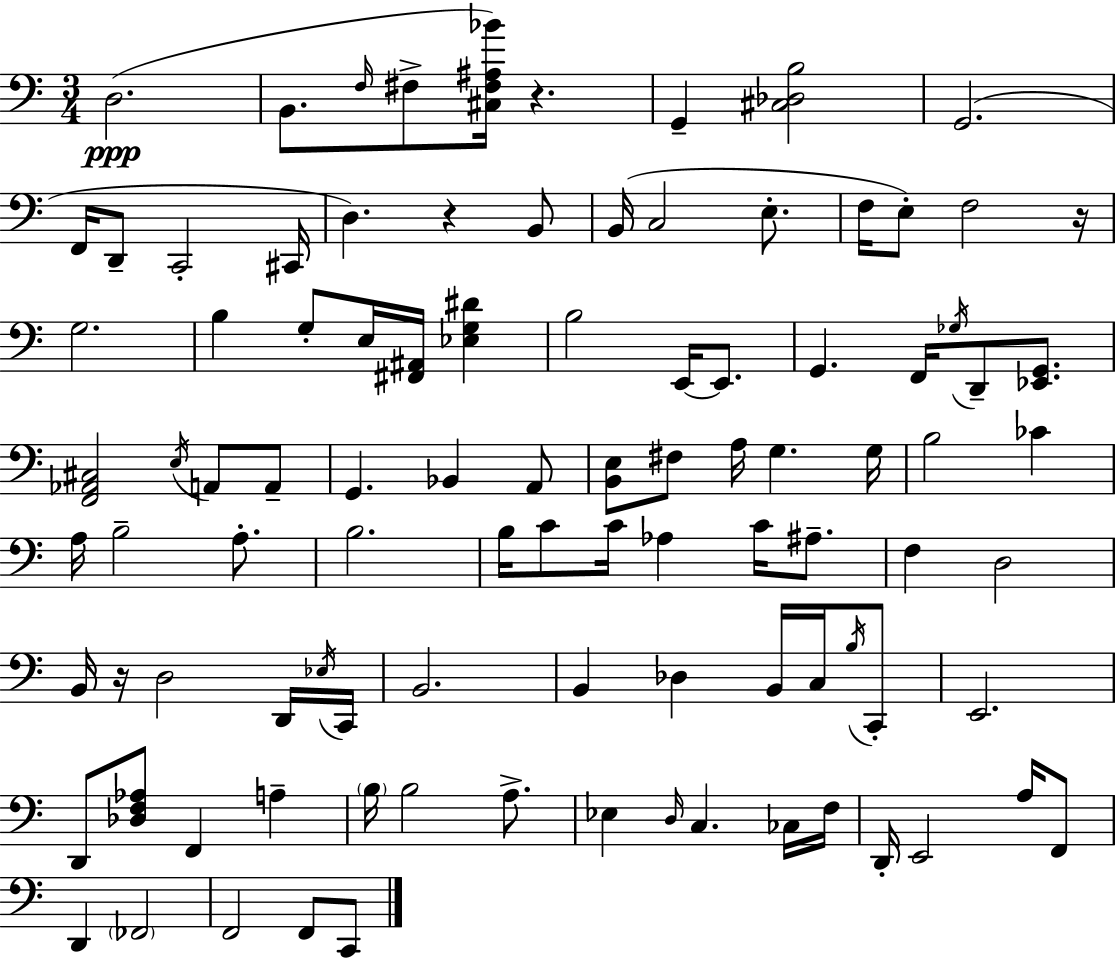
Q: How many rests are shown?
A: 4